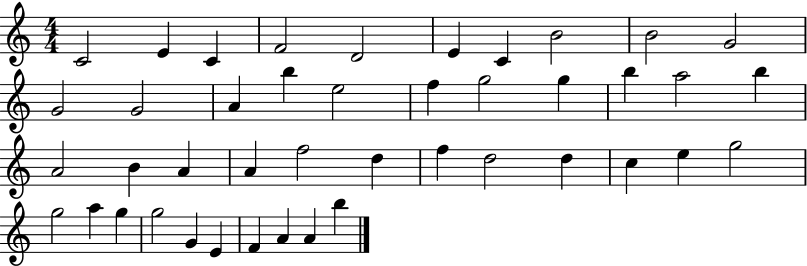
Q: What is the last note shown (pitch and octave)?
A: B5